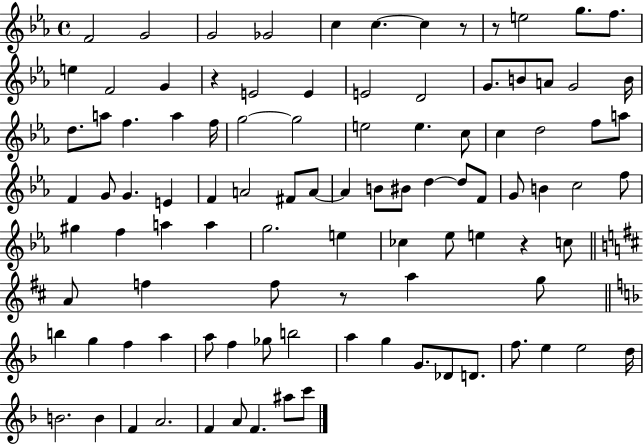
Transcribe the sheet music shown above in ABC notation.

X:1
T:
M:C
L:1/8
K:Eb
F4 G4 | G4 _G4 | c2 c3- c2 z | z =e4 g3/2 f3/2 |
=e2 F4 G2 | z2 =E4 =E2 | =E4 D4 | G3/2 =B =A G4 =B/2 |
d3/2 =a f3 =a2 f/2 | g4- g4 | =e4 =e3 c | c2 d4 f =a |
F2 G G3 =E2 | F2 =A4 ^F =A- | =A2 =B ^B d2- d F | G =B2 c4 f |
^g2 f2 =a2 =a2 | g6 =e2 | _c2 e =e2 z2 =c ||
K:Bm
A =f2 =f z a2 g ||
K:F
=b2 g2 f2 a2 | a f2 _g =b4 | a2 g2 G3/2 _D =D3/2 | f3/2 e2 e4 d/2 |
=B6 =B2 | F2 A6 | F2 A F3 ^a c' |]